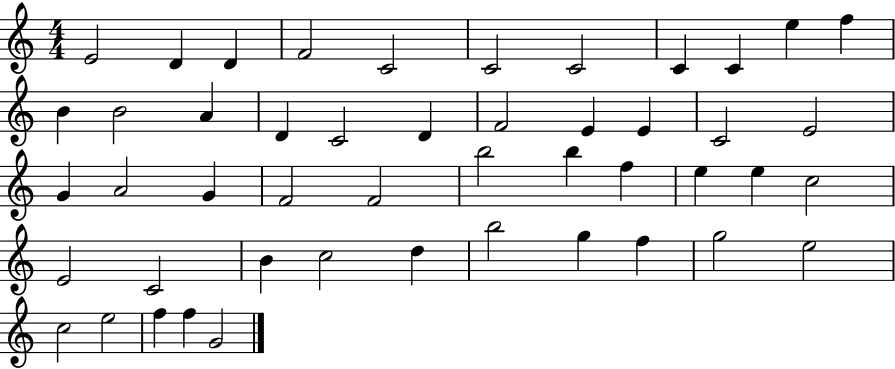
X:1
T:
M:4/4
L:1/8
K:C
E4 D2 D2 | F4 C4 | C4 C4 | C2 C2 e2 f2 |
B2 B4 A2 | D2 C4 D2 | F4 E2 E2 | C4 E4 |
G2 A4 G2 | F4 F4 | b4 b2 f2 | e2 e2 c4 |
E4 C4 | B2 c4 d2 | b4 g2 f2 | g4 e4 |
c4 e4 | f2 f2 G4 |]